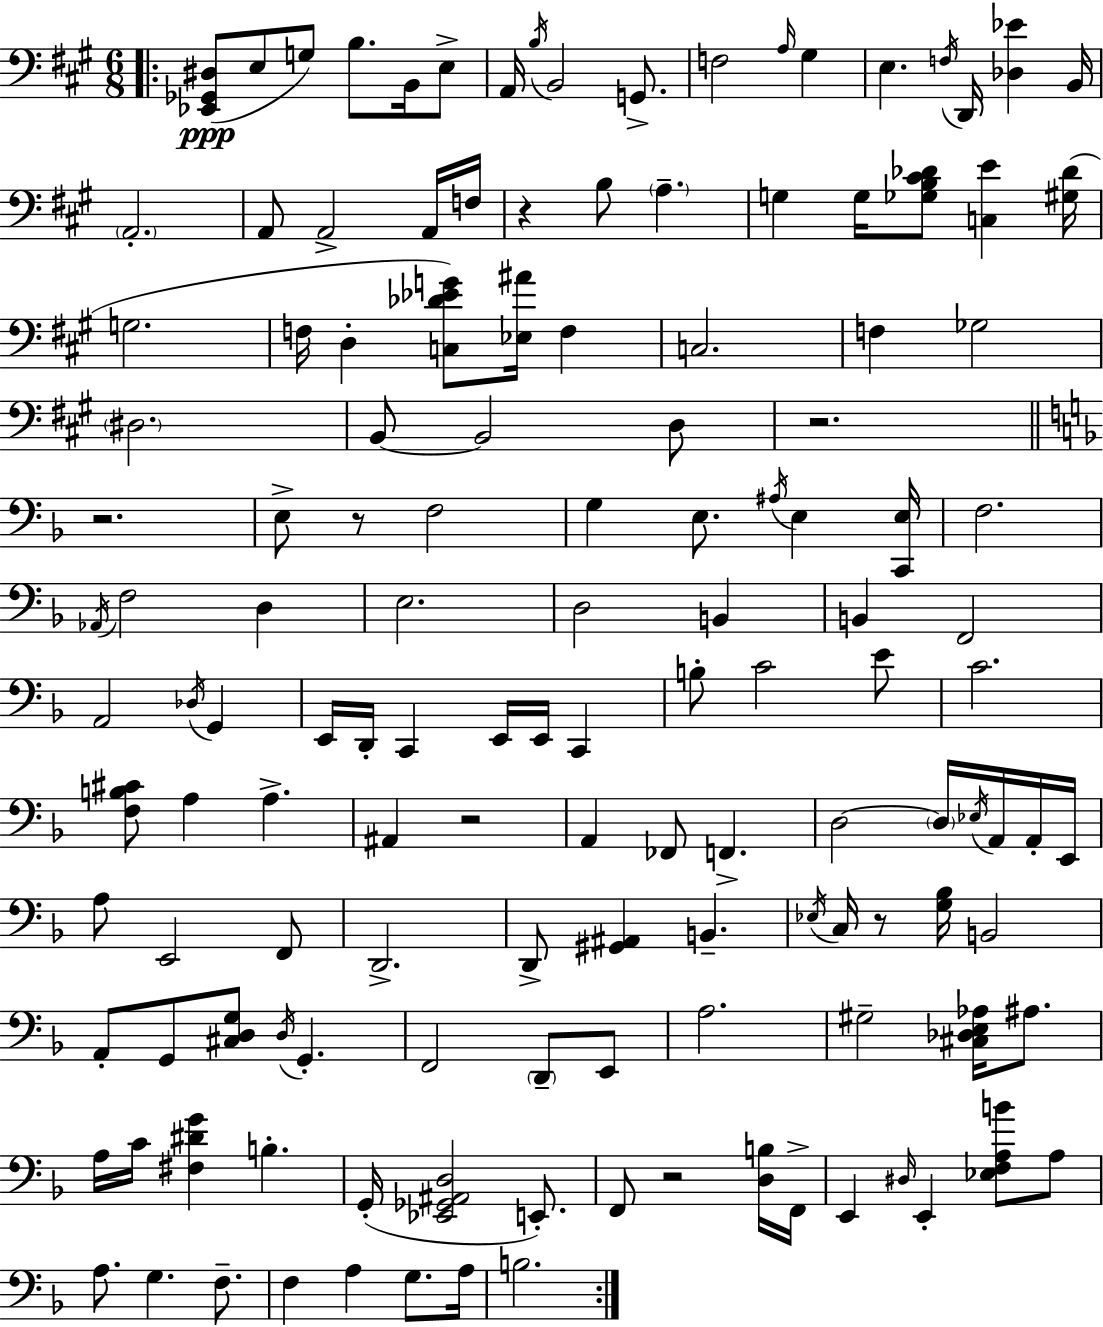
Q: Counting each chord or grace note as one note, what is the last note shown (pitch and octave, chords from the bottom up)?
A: B3